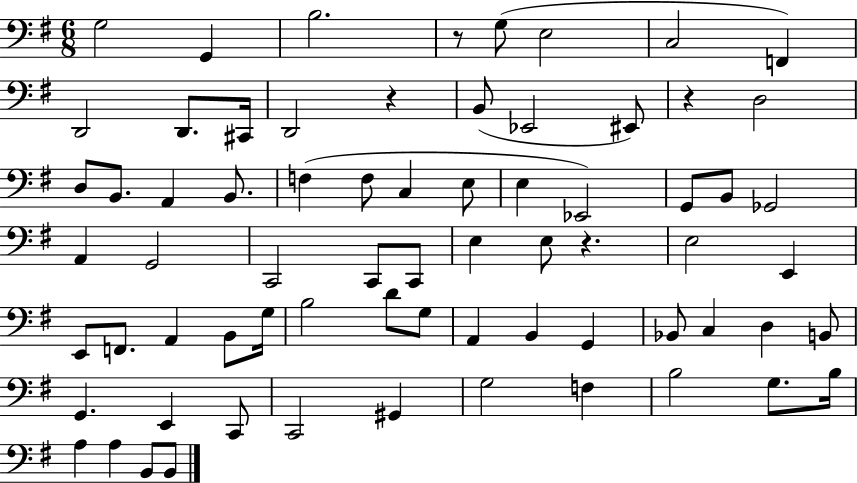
{
  \clef bass
  \numericTimeSignature
  \time 6/8
  \key g \major
  g2 g,4 | b2. | r8 g8( e2 | c2 f,4) | \break d,2 d,8. cis,16 | d,2 r4 | b,8( ees,2 eis,8) | r4 d2 | \break d8 b,8. a,4 b,8. | f4( f8 c4 e8 | e4 ees,2) | g,8 b,8 ges,2 | \break a,4 g,2 | c,2 c,8 c,8 | e4 e8 r4. | e2 e,4 | \break e,8 f,8. a,4 b,8 g16 | b2 d'8 g8 | a,4 b,4 g,4 | bes,8 c4 d4 b,8 | \break g,4. e,4 c,8 | c,2 gis,4 | g2 f4 | b2 g8. b16 | \break a4 a4 b,8 b,8 | \bar "|."
}